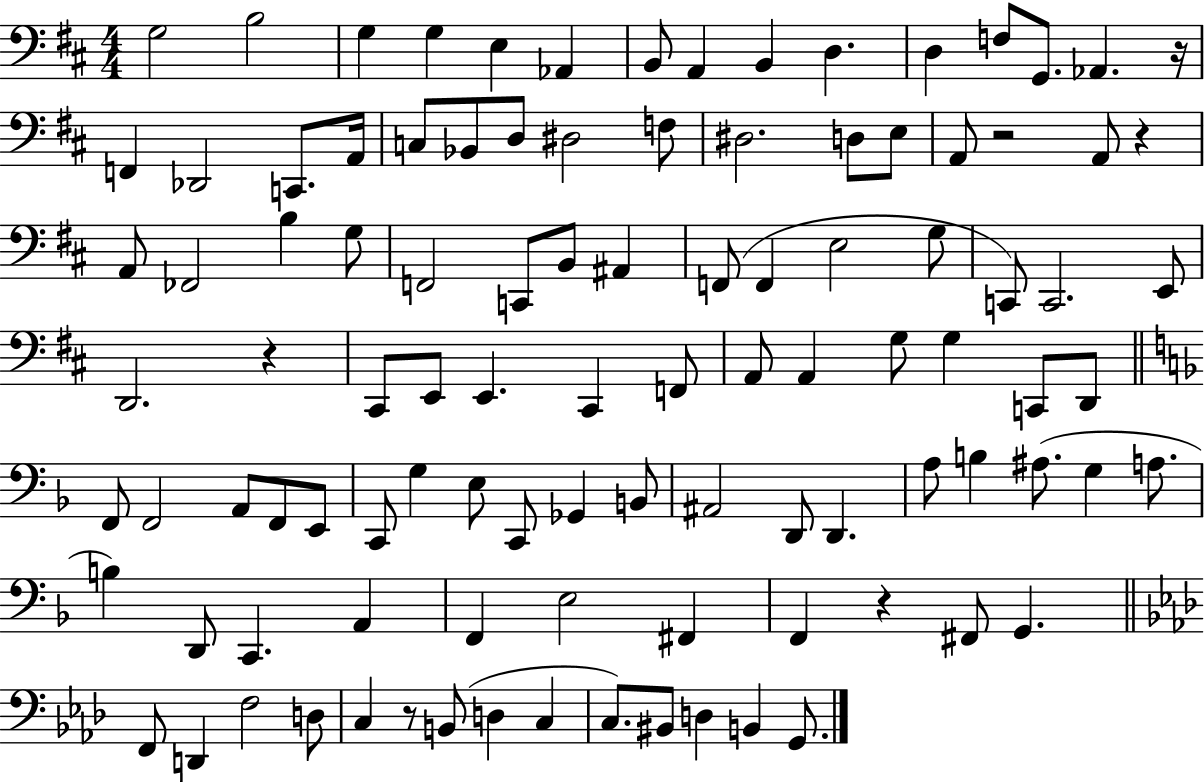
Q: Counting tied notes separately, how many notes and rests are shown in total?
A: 103